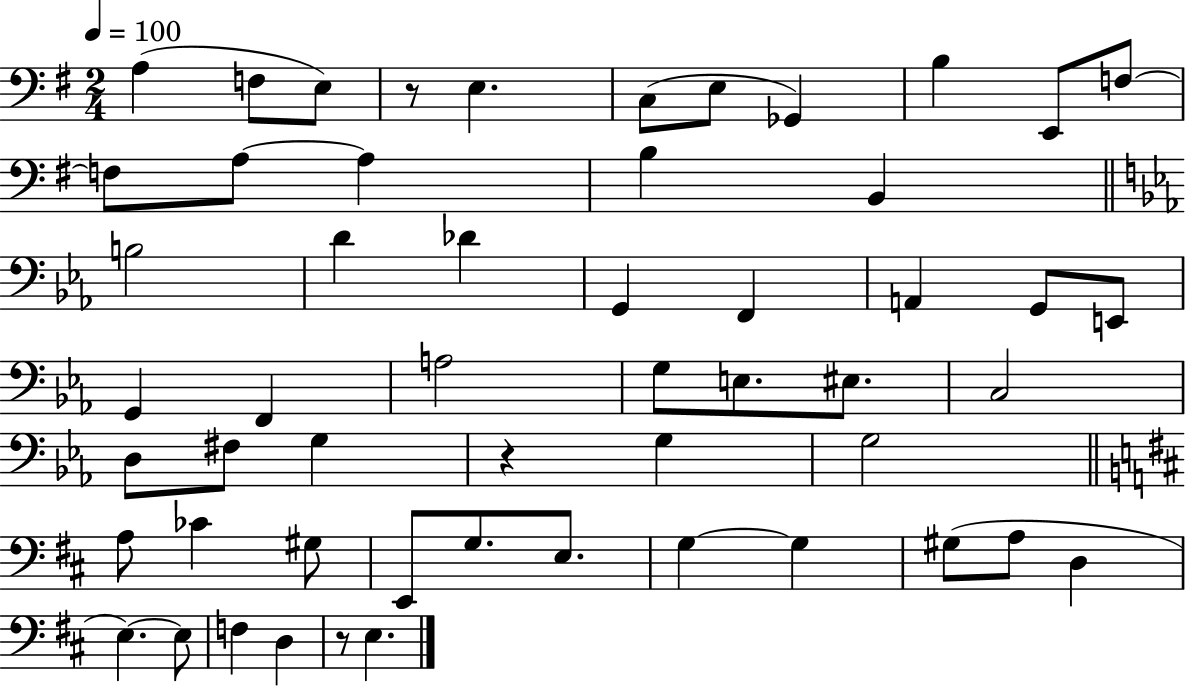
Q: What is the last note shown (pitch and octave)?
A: E3